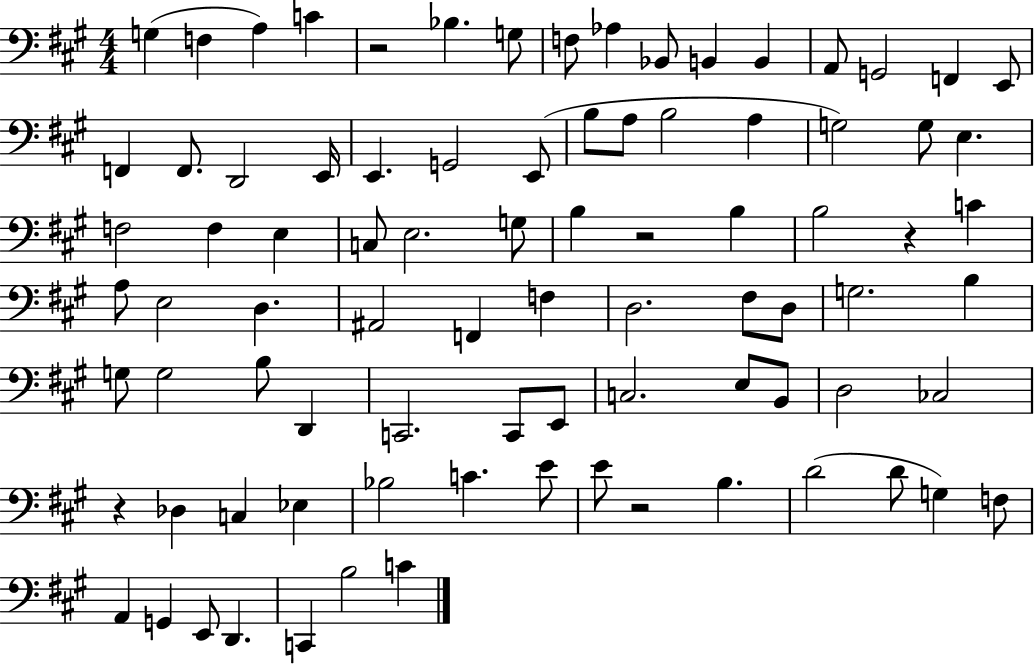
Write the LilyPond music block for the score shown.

{
  \clef bass
  \numericTimeSignature
  \time 4/4
  \key a \major
  g4( f4 a4) c'4 | r2 bes4. g8 | f8 aes4 bes,8 b,4 b,4 | a,8 g,2 f,4 e,8 | \break f,4 f,8. d,2 e,16 | e,4. g,2 e,8( | b8 a8 b2 a4 | g2) g8 e4. | \break f2 f4 e4 | c8 e2. g8 | b4 r2 b4 | b2 r4 c'4 | \break a8 e2 d4. | ais,2 f,4 f4 | d2. fis8 d8 | g2. b4 | \break g8 g2 b8 d,4 | c,2. c,8 e,8 | c2. e8 b,8 | d2 ces2 | \break r4 des4 c4 ees4 | bes2 c'4. e'8 | e'8 r2 b4. | d'2( d'8 g4) f8 | \break a,4 g,4 e,8 d,4. | c,4 b2 c'4 | \bar "|."
}